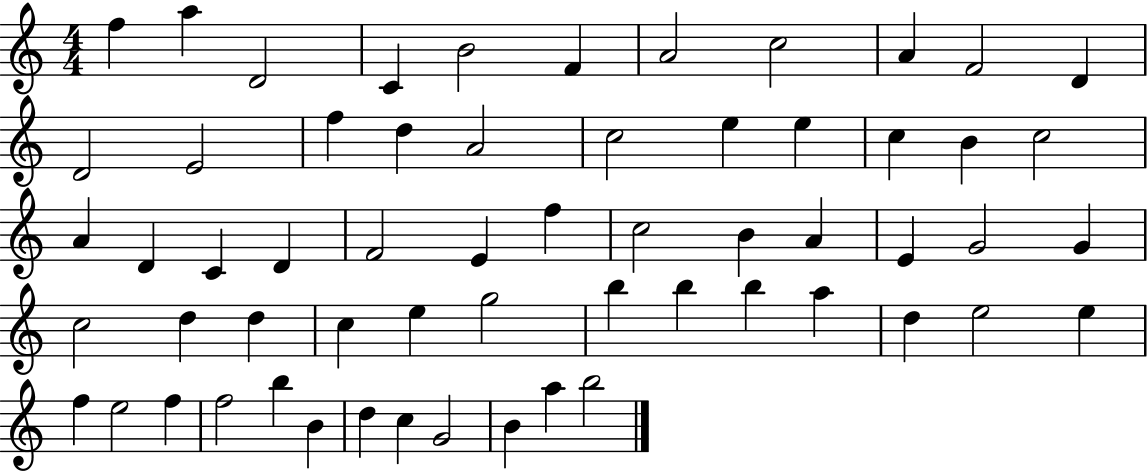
F5/q A5/q D4/h C4/q B4/h F4/q A4/h C5/h A4/q F4/h D4/q D4/h E4/h F5/q D5/q A4/h C5/h E5/q E5/q C5/q B4/q C5/h A4/q D4/q C4/q D4/q F4/h E4/q F5/q C5/h B4/q A4/q E4/q G4/h G4/q C5/h D5/q D5/q C5/q E5/q G5/h B5/q B5/q B5/q A5/q D5/q E5/h E5/q F5/q E5/h F5/q F5/h B5/q B4/q D5/q C5/q G4/h B4/q A5/q B5/h